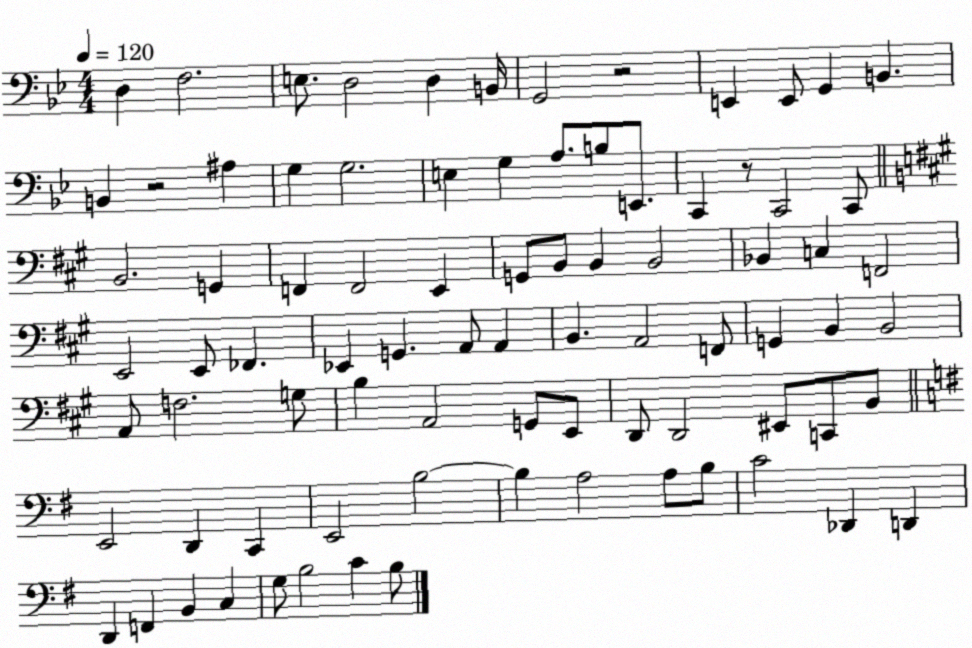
X:1
T:
M:4/4
L:1/8
Q:1/4=120
K:Bb clef=bass
D,2 F,6 | =E,3/2 D,4 D,2 =B,,/2 | G,,4 z4 | =E,,2 =E,, G,,2 =B,,3 |
=B,,2 z4 ^A,2 | G,2 G,6 | =E,2 G,2 A,3/2 =B, =E,,3/2 | C,,2 z C,,4 C,, ||
K:A clef=bass
B,,6 =G,,2 | =F,,2 =F,,4 E,,2 | =G,, B,, B,,2 B,,4 | _B,,2 =C,2 =F,,4 |
E,,4 E,, _F,,3 | _E,,2 =G,,3 A,, A,,2 | B,,3 A,,4 =F,, | =G,,2 B,,2 B,,4 |
A,, =F,6 =G, | B,2 A,,4 =G,, E,, | D,, D,,4 ^E,, =C,, B,, ||
K:G clef=bass
E,,4 D,,2 C,,2 | E,,4 B,4- | B,2 A,4 A, B, | C4 _D,,2 =D,,2 |
D,,2 =F,,2 B,,2 C,2 | G, B,4 C2 B, |]